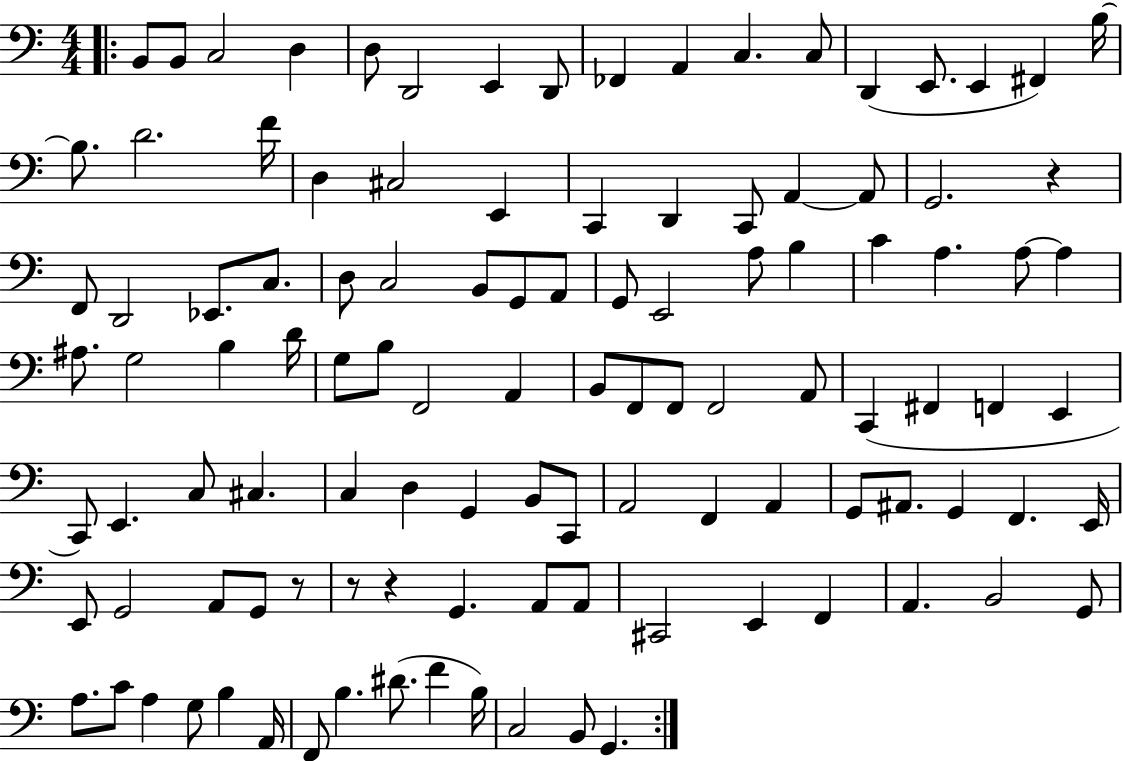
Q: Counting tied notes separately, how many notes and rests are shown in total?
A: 111